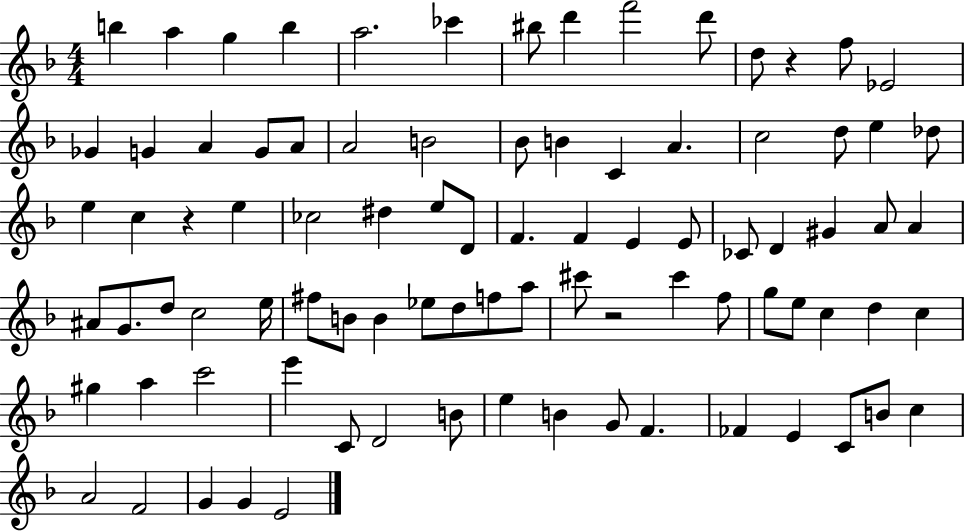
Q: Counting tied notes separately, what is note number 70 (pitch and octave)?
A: D4